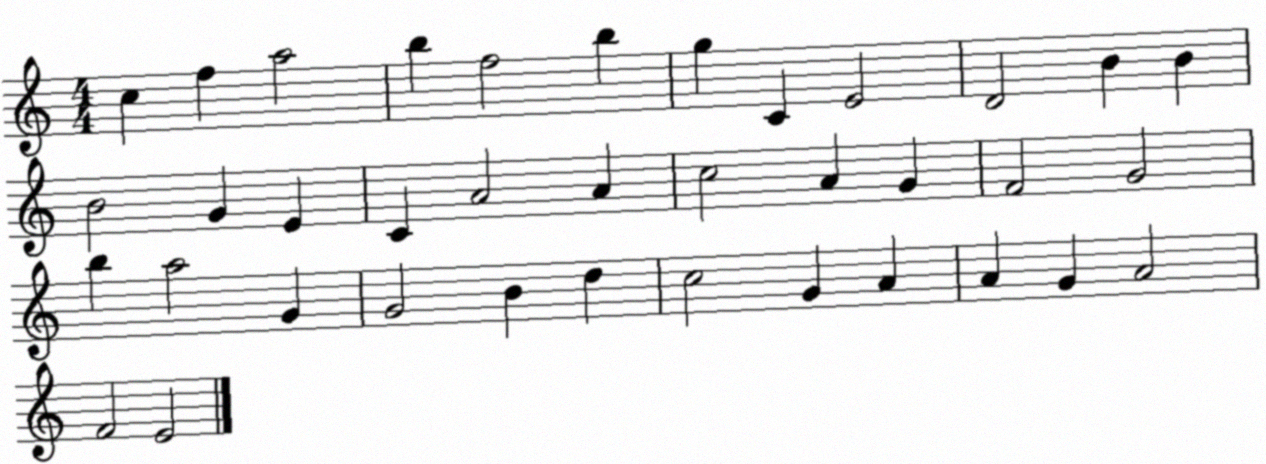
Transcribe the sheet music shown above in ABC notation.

X:1
T:
M:4/4
L:1/8
K:C
c2 f2 a4 | b2 f4 b2 | g2 C2 E4 | D4 B2 B2 |
B4 G2 E2 | C2 A4 A2 | c4 A2 G2 | F4 G4 |
b2 a4 G2 | G4 B2 d2 | c4 G2 A2 | A2 G2 A4 |
F4 E4 |]